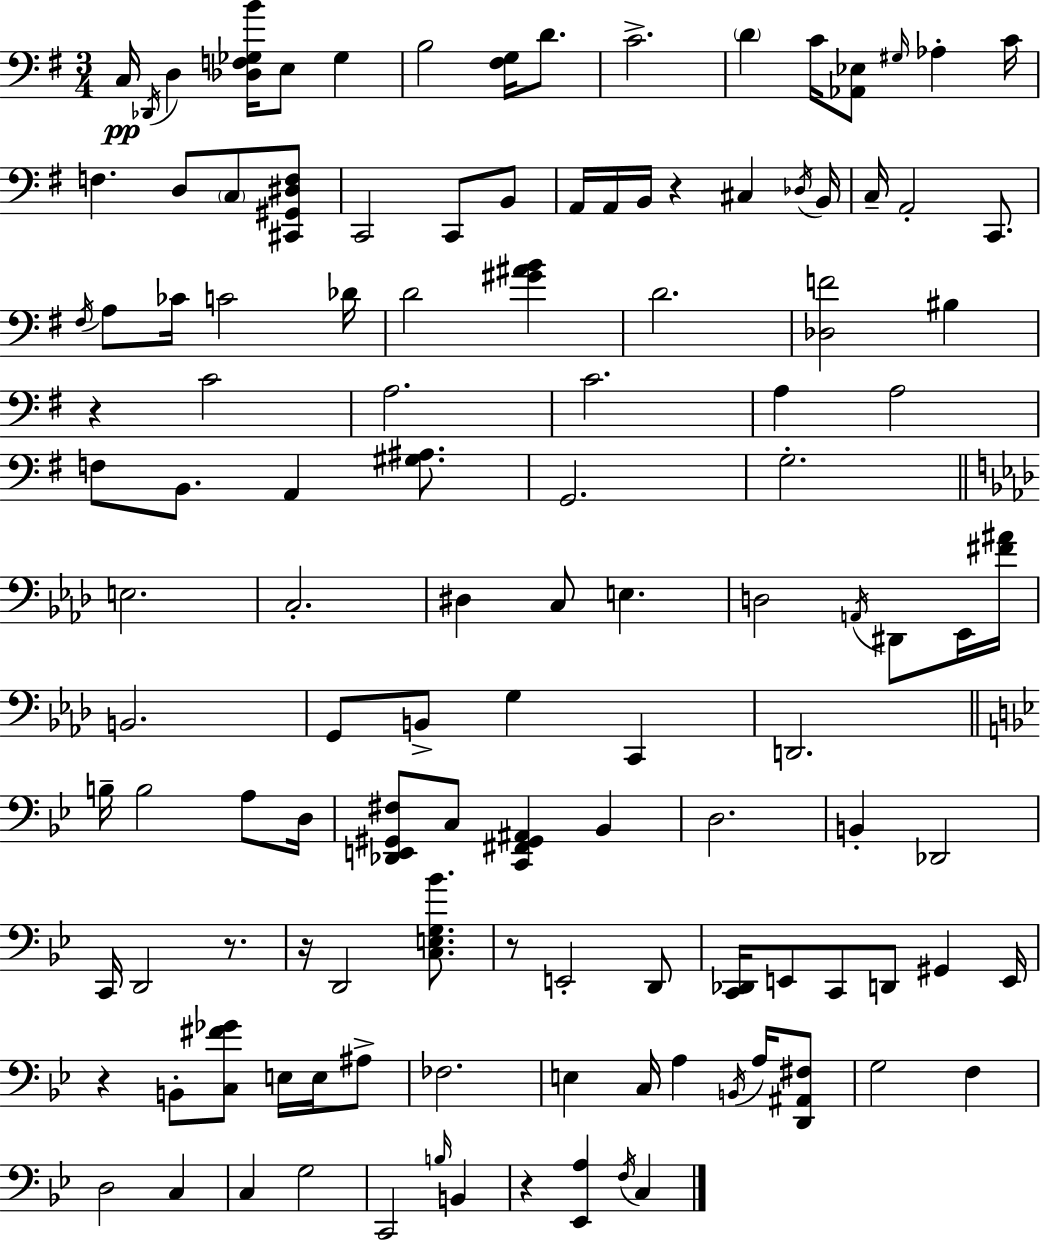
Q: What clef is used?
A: bass